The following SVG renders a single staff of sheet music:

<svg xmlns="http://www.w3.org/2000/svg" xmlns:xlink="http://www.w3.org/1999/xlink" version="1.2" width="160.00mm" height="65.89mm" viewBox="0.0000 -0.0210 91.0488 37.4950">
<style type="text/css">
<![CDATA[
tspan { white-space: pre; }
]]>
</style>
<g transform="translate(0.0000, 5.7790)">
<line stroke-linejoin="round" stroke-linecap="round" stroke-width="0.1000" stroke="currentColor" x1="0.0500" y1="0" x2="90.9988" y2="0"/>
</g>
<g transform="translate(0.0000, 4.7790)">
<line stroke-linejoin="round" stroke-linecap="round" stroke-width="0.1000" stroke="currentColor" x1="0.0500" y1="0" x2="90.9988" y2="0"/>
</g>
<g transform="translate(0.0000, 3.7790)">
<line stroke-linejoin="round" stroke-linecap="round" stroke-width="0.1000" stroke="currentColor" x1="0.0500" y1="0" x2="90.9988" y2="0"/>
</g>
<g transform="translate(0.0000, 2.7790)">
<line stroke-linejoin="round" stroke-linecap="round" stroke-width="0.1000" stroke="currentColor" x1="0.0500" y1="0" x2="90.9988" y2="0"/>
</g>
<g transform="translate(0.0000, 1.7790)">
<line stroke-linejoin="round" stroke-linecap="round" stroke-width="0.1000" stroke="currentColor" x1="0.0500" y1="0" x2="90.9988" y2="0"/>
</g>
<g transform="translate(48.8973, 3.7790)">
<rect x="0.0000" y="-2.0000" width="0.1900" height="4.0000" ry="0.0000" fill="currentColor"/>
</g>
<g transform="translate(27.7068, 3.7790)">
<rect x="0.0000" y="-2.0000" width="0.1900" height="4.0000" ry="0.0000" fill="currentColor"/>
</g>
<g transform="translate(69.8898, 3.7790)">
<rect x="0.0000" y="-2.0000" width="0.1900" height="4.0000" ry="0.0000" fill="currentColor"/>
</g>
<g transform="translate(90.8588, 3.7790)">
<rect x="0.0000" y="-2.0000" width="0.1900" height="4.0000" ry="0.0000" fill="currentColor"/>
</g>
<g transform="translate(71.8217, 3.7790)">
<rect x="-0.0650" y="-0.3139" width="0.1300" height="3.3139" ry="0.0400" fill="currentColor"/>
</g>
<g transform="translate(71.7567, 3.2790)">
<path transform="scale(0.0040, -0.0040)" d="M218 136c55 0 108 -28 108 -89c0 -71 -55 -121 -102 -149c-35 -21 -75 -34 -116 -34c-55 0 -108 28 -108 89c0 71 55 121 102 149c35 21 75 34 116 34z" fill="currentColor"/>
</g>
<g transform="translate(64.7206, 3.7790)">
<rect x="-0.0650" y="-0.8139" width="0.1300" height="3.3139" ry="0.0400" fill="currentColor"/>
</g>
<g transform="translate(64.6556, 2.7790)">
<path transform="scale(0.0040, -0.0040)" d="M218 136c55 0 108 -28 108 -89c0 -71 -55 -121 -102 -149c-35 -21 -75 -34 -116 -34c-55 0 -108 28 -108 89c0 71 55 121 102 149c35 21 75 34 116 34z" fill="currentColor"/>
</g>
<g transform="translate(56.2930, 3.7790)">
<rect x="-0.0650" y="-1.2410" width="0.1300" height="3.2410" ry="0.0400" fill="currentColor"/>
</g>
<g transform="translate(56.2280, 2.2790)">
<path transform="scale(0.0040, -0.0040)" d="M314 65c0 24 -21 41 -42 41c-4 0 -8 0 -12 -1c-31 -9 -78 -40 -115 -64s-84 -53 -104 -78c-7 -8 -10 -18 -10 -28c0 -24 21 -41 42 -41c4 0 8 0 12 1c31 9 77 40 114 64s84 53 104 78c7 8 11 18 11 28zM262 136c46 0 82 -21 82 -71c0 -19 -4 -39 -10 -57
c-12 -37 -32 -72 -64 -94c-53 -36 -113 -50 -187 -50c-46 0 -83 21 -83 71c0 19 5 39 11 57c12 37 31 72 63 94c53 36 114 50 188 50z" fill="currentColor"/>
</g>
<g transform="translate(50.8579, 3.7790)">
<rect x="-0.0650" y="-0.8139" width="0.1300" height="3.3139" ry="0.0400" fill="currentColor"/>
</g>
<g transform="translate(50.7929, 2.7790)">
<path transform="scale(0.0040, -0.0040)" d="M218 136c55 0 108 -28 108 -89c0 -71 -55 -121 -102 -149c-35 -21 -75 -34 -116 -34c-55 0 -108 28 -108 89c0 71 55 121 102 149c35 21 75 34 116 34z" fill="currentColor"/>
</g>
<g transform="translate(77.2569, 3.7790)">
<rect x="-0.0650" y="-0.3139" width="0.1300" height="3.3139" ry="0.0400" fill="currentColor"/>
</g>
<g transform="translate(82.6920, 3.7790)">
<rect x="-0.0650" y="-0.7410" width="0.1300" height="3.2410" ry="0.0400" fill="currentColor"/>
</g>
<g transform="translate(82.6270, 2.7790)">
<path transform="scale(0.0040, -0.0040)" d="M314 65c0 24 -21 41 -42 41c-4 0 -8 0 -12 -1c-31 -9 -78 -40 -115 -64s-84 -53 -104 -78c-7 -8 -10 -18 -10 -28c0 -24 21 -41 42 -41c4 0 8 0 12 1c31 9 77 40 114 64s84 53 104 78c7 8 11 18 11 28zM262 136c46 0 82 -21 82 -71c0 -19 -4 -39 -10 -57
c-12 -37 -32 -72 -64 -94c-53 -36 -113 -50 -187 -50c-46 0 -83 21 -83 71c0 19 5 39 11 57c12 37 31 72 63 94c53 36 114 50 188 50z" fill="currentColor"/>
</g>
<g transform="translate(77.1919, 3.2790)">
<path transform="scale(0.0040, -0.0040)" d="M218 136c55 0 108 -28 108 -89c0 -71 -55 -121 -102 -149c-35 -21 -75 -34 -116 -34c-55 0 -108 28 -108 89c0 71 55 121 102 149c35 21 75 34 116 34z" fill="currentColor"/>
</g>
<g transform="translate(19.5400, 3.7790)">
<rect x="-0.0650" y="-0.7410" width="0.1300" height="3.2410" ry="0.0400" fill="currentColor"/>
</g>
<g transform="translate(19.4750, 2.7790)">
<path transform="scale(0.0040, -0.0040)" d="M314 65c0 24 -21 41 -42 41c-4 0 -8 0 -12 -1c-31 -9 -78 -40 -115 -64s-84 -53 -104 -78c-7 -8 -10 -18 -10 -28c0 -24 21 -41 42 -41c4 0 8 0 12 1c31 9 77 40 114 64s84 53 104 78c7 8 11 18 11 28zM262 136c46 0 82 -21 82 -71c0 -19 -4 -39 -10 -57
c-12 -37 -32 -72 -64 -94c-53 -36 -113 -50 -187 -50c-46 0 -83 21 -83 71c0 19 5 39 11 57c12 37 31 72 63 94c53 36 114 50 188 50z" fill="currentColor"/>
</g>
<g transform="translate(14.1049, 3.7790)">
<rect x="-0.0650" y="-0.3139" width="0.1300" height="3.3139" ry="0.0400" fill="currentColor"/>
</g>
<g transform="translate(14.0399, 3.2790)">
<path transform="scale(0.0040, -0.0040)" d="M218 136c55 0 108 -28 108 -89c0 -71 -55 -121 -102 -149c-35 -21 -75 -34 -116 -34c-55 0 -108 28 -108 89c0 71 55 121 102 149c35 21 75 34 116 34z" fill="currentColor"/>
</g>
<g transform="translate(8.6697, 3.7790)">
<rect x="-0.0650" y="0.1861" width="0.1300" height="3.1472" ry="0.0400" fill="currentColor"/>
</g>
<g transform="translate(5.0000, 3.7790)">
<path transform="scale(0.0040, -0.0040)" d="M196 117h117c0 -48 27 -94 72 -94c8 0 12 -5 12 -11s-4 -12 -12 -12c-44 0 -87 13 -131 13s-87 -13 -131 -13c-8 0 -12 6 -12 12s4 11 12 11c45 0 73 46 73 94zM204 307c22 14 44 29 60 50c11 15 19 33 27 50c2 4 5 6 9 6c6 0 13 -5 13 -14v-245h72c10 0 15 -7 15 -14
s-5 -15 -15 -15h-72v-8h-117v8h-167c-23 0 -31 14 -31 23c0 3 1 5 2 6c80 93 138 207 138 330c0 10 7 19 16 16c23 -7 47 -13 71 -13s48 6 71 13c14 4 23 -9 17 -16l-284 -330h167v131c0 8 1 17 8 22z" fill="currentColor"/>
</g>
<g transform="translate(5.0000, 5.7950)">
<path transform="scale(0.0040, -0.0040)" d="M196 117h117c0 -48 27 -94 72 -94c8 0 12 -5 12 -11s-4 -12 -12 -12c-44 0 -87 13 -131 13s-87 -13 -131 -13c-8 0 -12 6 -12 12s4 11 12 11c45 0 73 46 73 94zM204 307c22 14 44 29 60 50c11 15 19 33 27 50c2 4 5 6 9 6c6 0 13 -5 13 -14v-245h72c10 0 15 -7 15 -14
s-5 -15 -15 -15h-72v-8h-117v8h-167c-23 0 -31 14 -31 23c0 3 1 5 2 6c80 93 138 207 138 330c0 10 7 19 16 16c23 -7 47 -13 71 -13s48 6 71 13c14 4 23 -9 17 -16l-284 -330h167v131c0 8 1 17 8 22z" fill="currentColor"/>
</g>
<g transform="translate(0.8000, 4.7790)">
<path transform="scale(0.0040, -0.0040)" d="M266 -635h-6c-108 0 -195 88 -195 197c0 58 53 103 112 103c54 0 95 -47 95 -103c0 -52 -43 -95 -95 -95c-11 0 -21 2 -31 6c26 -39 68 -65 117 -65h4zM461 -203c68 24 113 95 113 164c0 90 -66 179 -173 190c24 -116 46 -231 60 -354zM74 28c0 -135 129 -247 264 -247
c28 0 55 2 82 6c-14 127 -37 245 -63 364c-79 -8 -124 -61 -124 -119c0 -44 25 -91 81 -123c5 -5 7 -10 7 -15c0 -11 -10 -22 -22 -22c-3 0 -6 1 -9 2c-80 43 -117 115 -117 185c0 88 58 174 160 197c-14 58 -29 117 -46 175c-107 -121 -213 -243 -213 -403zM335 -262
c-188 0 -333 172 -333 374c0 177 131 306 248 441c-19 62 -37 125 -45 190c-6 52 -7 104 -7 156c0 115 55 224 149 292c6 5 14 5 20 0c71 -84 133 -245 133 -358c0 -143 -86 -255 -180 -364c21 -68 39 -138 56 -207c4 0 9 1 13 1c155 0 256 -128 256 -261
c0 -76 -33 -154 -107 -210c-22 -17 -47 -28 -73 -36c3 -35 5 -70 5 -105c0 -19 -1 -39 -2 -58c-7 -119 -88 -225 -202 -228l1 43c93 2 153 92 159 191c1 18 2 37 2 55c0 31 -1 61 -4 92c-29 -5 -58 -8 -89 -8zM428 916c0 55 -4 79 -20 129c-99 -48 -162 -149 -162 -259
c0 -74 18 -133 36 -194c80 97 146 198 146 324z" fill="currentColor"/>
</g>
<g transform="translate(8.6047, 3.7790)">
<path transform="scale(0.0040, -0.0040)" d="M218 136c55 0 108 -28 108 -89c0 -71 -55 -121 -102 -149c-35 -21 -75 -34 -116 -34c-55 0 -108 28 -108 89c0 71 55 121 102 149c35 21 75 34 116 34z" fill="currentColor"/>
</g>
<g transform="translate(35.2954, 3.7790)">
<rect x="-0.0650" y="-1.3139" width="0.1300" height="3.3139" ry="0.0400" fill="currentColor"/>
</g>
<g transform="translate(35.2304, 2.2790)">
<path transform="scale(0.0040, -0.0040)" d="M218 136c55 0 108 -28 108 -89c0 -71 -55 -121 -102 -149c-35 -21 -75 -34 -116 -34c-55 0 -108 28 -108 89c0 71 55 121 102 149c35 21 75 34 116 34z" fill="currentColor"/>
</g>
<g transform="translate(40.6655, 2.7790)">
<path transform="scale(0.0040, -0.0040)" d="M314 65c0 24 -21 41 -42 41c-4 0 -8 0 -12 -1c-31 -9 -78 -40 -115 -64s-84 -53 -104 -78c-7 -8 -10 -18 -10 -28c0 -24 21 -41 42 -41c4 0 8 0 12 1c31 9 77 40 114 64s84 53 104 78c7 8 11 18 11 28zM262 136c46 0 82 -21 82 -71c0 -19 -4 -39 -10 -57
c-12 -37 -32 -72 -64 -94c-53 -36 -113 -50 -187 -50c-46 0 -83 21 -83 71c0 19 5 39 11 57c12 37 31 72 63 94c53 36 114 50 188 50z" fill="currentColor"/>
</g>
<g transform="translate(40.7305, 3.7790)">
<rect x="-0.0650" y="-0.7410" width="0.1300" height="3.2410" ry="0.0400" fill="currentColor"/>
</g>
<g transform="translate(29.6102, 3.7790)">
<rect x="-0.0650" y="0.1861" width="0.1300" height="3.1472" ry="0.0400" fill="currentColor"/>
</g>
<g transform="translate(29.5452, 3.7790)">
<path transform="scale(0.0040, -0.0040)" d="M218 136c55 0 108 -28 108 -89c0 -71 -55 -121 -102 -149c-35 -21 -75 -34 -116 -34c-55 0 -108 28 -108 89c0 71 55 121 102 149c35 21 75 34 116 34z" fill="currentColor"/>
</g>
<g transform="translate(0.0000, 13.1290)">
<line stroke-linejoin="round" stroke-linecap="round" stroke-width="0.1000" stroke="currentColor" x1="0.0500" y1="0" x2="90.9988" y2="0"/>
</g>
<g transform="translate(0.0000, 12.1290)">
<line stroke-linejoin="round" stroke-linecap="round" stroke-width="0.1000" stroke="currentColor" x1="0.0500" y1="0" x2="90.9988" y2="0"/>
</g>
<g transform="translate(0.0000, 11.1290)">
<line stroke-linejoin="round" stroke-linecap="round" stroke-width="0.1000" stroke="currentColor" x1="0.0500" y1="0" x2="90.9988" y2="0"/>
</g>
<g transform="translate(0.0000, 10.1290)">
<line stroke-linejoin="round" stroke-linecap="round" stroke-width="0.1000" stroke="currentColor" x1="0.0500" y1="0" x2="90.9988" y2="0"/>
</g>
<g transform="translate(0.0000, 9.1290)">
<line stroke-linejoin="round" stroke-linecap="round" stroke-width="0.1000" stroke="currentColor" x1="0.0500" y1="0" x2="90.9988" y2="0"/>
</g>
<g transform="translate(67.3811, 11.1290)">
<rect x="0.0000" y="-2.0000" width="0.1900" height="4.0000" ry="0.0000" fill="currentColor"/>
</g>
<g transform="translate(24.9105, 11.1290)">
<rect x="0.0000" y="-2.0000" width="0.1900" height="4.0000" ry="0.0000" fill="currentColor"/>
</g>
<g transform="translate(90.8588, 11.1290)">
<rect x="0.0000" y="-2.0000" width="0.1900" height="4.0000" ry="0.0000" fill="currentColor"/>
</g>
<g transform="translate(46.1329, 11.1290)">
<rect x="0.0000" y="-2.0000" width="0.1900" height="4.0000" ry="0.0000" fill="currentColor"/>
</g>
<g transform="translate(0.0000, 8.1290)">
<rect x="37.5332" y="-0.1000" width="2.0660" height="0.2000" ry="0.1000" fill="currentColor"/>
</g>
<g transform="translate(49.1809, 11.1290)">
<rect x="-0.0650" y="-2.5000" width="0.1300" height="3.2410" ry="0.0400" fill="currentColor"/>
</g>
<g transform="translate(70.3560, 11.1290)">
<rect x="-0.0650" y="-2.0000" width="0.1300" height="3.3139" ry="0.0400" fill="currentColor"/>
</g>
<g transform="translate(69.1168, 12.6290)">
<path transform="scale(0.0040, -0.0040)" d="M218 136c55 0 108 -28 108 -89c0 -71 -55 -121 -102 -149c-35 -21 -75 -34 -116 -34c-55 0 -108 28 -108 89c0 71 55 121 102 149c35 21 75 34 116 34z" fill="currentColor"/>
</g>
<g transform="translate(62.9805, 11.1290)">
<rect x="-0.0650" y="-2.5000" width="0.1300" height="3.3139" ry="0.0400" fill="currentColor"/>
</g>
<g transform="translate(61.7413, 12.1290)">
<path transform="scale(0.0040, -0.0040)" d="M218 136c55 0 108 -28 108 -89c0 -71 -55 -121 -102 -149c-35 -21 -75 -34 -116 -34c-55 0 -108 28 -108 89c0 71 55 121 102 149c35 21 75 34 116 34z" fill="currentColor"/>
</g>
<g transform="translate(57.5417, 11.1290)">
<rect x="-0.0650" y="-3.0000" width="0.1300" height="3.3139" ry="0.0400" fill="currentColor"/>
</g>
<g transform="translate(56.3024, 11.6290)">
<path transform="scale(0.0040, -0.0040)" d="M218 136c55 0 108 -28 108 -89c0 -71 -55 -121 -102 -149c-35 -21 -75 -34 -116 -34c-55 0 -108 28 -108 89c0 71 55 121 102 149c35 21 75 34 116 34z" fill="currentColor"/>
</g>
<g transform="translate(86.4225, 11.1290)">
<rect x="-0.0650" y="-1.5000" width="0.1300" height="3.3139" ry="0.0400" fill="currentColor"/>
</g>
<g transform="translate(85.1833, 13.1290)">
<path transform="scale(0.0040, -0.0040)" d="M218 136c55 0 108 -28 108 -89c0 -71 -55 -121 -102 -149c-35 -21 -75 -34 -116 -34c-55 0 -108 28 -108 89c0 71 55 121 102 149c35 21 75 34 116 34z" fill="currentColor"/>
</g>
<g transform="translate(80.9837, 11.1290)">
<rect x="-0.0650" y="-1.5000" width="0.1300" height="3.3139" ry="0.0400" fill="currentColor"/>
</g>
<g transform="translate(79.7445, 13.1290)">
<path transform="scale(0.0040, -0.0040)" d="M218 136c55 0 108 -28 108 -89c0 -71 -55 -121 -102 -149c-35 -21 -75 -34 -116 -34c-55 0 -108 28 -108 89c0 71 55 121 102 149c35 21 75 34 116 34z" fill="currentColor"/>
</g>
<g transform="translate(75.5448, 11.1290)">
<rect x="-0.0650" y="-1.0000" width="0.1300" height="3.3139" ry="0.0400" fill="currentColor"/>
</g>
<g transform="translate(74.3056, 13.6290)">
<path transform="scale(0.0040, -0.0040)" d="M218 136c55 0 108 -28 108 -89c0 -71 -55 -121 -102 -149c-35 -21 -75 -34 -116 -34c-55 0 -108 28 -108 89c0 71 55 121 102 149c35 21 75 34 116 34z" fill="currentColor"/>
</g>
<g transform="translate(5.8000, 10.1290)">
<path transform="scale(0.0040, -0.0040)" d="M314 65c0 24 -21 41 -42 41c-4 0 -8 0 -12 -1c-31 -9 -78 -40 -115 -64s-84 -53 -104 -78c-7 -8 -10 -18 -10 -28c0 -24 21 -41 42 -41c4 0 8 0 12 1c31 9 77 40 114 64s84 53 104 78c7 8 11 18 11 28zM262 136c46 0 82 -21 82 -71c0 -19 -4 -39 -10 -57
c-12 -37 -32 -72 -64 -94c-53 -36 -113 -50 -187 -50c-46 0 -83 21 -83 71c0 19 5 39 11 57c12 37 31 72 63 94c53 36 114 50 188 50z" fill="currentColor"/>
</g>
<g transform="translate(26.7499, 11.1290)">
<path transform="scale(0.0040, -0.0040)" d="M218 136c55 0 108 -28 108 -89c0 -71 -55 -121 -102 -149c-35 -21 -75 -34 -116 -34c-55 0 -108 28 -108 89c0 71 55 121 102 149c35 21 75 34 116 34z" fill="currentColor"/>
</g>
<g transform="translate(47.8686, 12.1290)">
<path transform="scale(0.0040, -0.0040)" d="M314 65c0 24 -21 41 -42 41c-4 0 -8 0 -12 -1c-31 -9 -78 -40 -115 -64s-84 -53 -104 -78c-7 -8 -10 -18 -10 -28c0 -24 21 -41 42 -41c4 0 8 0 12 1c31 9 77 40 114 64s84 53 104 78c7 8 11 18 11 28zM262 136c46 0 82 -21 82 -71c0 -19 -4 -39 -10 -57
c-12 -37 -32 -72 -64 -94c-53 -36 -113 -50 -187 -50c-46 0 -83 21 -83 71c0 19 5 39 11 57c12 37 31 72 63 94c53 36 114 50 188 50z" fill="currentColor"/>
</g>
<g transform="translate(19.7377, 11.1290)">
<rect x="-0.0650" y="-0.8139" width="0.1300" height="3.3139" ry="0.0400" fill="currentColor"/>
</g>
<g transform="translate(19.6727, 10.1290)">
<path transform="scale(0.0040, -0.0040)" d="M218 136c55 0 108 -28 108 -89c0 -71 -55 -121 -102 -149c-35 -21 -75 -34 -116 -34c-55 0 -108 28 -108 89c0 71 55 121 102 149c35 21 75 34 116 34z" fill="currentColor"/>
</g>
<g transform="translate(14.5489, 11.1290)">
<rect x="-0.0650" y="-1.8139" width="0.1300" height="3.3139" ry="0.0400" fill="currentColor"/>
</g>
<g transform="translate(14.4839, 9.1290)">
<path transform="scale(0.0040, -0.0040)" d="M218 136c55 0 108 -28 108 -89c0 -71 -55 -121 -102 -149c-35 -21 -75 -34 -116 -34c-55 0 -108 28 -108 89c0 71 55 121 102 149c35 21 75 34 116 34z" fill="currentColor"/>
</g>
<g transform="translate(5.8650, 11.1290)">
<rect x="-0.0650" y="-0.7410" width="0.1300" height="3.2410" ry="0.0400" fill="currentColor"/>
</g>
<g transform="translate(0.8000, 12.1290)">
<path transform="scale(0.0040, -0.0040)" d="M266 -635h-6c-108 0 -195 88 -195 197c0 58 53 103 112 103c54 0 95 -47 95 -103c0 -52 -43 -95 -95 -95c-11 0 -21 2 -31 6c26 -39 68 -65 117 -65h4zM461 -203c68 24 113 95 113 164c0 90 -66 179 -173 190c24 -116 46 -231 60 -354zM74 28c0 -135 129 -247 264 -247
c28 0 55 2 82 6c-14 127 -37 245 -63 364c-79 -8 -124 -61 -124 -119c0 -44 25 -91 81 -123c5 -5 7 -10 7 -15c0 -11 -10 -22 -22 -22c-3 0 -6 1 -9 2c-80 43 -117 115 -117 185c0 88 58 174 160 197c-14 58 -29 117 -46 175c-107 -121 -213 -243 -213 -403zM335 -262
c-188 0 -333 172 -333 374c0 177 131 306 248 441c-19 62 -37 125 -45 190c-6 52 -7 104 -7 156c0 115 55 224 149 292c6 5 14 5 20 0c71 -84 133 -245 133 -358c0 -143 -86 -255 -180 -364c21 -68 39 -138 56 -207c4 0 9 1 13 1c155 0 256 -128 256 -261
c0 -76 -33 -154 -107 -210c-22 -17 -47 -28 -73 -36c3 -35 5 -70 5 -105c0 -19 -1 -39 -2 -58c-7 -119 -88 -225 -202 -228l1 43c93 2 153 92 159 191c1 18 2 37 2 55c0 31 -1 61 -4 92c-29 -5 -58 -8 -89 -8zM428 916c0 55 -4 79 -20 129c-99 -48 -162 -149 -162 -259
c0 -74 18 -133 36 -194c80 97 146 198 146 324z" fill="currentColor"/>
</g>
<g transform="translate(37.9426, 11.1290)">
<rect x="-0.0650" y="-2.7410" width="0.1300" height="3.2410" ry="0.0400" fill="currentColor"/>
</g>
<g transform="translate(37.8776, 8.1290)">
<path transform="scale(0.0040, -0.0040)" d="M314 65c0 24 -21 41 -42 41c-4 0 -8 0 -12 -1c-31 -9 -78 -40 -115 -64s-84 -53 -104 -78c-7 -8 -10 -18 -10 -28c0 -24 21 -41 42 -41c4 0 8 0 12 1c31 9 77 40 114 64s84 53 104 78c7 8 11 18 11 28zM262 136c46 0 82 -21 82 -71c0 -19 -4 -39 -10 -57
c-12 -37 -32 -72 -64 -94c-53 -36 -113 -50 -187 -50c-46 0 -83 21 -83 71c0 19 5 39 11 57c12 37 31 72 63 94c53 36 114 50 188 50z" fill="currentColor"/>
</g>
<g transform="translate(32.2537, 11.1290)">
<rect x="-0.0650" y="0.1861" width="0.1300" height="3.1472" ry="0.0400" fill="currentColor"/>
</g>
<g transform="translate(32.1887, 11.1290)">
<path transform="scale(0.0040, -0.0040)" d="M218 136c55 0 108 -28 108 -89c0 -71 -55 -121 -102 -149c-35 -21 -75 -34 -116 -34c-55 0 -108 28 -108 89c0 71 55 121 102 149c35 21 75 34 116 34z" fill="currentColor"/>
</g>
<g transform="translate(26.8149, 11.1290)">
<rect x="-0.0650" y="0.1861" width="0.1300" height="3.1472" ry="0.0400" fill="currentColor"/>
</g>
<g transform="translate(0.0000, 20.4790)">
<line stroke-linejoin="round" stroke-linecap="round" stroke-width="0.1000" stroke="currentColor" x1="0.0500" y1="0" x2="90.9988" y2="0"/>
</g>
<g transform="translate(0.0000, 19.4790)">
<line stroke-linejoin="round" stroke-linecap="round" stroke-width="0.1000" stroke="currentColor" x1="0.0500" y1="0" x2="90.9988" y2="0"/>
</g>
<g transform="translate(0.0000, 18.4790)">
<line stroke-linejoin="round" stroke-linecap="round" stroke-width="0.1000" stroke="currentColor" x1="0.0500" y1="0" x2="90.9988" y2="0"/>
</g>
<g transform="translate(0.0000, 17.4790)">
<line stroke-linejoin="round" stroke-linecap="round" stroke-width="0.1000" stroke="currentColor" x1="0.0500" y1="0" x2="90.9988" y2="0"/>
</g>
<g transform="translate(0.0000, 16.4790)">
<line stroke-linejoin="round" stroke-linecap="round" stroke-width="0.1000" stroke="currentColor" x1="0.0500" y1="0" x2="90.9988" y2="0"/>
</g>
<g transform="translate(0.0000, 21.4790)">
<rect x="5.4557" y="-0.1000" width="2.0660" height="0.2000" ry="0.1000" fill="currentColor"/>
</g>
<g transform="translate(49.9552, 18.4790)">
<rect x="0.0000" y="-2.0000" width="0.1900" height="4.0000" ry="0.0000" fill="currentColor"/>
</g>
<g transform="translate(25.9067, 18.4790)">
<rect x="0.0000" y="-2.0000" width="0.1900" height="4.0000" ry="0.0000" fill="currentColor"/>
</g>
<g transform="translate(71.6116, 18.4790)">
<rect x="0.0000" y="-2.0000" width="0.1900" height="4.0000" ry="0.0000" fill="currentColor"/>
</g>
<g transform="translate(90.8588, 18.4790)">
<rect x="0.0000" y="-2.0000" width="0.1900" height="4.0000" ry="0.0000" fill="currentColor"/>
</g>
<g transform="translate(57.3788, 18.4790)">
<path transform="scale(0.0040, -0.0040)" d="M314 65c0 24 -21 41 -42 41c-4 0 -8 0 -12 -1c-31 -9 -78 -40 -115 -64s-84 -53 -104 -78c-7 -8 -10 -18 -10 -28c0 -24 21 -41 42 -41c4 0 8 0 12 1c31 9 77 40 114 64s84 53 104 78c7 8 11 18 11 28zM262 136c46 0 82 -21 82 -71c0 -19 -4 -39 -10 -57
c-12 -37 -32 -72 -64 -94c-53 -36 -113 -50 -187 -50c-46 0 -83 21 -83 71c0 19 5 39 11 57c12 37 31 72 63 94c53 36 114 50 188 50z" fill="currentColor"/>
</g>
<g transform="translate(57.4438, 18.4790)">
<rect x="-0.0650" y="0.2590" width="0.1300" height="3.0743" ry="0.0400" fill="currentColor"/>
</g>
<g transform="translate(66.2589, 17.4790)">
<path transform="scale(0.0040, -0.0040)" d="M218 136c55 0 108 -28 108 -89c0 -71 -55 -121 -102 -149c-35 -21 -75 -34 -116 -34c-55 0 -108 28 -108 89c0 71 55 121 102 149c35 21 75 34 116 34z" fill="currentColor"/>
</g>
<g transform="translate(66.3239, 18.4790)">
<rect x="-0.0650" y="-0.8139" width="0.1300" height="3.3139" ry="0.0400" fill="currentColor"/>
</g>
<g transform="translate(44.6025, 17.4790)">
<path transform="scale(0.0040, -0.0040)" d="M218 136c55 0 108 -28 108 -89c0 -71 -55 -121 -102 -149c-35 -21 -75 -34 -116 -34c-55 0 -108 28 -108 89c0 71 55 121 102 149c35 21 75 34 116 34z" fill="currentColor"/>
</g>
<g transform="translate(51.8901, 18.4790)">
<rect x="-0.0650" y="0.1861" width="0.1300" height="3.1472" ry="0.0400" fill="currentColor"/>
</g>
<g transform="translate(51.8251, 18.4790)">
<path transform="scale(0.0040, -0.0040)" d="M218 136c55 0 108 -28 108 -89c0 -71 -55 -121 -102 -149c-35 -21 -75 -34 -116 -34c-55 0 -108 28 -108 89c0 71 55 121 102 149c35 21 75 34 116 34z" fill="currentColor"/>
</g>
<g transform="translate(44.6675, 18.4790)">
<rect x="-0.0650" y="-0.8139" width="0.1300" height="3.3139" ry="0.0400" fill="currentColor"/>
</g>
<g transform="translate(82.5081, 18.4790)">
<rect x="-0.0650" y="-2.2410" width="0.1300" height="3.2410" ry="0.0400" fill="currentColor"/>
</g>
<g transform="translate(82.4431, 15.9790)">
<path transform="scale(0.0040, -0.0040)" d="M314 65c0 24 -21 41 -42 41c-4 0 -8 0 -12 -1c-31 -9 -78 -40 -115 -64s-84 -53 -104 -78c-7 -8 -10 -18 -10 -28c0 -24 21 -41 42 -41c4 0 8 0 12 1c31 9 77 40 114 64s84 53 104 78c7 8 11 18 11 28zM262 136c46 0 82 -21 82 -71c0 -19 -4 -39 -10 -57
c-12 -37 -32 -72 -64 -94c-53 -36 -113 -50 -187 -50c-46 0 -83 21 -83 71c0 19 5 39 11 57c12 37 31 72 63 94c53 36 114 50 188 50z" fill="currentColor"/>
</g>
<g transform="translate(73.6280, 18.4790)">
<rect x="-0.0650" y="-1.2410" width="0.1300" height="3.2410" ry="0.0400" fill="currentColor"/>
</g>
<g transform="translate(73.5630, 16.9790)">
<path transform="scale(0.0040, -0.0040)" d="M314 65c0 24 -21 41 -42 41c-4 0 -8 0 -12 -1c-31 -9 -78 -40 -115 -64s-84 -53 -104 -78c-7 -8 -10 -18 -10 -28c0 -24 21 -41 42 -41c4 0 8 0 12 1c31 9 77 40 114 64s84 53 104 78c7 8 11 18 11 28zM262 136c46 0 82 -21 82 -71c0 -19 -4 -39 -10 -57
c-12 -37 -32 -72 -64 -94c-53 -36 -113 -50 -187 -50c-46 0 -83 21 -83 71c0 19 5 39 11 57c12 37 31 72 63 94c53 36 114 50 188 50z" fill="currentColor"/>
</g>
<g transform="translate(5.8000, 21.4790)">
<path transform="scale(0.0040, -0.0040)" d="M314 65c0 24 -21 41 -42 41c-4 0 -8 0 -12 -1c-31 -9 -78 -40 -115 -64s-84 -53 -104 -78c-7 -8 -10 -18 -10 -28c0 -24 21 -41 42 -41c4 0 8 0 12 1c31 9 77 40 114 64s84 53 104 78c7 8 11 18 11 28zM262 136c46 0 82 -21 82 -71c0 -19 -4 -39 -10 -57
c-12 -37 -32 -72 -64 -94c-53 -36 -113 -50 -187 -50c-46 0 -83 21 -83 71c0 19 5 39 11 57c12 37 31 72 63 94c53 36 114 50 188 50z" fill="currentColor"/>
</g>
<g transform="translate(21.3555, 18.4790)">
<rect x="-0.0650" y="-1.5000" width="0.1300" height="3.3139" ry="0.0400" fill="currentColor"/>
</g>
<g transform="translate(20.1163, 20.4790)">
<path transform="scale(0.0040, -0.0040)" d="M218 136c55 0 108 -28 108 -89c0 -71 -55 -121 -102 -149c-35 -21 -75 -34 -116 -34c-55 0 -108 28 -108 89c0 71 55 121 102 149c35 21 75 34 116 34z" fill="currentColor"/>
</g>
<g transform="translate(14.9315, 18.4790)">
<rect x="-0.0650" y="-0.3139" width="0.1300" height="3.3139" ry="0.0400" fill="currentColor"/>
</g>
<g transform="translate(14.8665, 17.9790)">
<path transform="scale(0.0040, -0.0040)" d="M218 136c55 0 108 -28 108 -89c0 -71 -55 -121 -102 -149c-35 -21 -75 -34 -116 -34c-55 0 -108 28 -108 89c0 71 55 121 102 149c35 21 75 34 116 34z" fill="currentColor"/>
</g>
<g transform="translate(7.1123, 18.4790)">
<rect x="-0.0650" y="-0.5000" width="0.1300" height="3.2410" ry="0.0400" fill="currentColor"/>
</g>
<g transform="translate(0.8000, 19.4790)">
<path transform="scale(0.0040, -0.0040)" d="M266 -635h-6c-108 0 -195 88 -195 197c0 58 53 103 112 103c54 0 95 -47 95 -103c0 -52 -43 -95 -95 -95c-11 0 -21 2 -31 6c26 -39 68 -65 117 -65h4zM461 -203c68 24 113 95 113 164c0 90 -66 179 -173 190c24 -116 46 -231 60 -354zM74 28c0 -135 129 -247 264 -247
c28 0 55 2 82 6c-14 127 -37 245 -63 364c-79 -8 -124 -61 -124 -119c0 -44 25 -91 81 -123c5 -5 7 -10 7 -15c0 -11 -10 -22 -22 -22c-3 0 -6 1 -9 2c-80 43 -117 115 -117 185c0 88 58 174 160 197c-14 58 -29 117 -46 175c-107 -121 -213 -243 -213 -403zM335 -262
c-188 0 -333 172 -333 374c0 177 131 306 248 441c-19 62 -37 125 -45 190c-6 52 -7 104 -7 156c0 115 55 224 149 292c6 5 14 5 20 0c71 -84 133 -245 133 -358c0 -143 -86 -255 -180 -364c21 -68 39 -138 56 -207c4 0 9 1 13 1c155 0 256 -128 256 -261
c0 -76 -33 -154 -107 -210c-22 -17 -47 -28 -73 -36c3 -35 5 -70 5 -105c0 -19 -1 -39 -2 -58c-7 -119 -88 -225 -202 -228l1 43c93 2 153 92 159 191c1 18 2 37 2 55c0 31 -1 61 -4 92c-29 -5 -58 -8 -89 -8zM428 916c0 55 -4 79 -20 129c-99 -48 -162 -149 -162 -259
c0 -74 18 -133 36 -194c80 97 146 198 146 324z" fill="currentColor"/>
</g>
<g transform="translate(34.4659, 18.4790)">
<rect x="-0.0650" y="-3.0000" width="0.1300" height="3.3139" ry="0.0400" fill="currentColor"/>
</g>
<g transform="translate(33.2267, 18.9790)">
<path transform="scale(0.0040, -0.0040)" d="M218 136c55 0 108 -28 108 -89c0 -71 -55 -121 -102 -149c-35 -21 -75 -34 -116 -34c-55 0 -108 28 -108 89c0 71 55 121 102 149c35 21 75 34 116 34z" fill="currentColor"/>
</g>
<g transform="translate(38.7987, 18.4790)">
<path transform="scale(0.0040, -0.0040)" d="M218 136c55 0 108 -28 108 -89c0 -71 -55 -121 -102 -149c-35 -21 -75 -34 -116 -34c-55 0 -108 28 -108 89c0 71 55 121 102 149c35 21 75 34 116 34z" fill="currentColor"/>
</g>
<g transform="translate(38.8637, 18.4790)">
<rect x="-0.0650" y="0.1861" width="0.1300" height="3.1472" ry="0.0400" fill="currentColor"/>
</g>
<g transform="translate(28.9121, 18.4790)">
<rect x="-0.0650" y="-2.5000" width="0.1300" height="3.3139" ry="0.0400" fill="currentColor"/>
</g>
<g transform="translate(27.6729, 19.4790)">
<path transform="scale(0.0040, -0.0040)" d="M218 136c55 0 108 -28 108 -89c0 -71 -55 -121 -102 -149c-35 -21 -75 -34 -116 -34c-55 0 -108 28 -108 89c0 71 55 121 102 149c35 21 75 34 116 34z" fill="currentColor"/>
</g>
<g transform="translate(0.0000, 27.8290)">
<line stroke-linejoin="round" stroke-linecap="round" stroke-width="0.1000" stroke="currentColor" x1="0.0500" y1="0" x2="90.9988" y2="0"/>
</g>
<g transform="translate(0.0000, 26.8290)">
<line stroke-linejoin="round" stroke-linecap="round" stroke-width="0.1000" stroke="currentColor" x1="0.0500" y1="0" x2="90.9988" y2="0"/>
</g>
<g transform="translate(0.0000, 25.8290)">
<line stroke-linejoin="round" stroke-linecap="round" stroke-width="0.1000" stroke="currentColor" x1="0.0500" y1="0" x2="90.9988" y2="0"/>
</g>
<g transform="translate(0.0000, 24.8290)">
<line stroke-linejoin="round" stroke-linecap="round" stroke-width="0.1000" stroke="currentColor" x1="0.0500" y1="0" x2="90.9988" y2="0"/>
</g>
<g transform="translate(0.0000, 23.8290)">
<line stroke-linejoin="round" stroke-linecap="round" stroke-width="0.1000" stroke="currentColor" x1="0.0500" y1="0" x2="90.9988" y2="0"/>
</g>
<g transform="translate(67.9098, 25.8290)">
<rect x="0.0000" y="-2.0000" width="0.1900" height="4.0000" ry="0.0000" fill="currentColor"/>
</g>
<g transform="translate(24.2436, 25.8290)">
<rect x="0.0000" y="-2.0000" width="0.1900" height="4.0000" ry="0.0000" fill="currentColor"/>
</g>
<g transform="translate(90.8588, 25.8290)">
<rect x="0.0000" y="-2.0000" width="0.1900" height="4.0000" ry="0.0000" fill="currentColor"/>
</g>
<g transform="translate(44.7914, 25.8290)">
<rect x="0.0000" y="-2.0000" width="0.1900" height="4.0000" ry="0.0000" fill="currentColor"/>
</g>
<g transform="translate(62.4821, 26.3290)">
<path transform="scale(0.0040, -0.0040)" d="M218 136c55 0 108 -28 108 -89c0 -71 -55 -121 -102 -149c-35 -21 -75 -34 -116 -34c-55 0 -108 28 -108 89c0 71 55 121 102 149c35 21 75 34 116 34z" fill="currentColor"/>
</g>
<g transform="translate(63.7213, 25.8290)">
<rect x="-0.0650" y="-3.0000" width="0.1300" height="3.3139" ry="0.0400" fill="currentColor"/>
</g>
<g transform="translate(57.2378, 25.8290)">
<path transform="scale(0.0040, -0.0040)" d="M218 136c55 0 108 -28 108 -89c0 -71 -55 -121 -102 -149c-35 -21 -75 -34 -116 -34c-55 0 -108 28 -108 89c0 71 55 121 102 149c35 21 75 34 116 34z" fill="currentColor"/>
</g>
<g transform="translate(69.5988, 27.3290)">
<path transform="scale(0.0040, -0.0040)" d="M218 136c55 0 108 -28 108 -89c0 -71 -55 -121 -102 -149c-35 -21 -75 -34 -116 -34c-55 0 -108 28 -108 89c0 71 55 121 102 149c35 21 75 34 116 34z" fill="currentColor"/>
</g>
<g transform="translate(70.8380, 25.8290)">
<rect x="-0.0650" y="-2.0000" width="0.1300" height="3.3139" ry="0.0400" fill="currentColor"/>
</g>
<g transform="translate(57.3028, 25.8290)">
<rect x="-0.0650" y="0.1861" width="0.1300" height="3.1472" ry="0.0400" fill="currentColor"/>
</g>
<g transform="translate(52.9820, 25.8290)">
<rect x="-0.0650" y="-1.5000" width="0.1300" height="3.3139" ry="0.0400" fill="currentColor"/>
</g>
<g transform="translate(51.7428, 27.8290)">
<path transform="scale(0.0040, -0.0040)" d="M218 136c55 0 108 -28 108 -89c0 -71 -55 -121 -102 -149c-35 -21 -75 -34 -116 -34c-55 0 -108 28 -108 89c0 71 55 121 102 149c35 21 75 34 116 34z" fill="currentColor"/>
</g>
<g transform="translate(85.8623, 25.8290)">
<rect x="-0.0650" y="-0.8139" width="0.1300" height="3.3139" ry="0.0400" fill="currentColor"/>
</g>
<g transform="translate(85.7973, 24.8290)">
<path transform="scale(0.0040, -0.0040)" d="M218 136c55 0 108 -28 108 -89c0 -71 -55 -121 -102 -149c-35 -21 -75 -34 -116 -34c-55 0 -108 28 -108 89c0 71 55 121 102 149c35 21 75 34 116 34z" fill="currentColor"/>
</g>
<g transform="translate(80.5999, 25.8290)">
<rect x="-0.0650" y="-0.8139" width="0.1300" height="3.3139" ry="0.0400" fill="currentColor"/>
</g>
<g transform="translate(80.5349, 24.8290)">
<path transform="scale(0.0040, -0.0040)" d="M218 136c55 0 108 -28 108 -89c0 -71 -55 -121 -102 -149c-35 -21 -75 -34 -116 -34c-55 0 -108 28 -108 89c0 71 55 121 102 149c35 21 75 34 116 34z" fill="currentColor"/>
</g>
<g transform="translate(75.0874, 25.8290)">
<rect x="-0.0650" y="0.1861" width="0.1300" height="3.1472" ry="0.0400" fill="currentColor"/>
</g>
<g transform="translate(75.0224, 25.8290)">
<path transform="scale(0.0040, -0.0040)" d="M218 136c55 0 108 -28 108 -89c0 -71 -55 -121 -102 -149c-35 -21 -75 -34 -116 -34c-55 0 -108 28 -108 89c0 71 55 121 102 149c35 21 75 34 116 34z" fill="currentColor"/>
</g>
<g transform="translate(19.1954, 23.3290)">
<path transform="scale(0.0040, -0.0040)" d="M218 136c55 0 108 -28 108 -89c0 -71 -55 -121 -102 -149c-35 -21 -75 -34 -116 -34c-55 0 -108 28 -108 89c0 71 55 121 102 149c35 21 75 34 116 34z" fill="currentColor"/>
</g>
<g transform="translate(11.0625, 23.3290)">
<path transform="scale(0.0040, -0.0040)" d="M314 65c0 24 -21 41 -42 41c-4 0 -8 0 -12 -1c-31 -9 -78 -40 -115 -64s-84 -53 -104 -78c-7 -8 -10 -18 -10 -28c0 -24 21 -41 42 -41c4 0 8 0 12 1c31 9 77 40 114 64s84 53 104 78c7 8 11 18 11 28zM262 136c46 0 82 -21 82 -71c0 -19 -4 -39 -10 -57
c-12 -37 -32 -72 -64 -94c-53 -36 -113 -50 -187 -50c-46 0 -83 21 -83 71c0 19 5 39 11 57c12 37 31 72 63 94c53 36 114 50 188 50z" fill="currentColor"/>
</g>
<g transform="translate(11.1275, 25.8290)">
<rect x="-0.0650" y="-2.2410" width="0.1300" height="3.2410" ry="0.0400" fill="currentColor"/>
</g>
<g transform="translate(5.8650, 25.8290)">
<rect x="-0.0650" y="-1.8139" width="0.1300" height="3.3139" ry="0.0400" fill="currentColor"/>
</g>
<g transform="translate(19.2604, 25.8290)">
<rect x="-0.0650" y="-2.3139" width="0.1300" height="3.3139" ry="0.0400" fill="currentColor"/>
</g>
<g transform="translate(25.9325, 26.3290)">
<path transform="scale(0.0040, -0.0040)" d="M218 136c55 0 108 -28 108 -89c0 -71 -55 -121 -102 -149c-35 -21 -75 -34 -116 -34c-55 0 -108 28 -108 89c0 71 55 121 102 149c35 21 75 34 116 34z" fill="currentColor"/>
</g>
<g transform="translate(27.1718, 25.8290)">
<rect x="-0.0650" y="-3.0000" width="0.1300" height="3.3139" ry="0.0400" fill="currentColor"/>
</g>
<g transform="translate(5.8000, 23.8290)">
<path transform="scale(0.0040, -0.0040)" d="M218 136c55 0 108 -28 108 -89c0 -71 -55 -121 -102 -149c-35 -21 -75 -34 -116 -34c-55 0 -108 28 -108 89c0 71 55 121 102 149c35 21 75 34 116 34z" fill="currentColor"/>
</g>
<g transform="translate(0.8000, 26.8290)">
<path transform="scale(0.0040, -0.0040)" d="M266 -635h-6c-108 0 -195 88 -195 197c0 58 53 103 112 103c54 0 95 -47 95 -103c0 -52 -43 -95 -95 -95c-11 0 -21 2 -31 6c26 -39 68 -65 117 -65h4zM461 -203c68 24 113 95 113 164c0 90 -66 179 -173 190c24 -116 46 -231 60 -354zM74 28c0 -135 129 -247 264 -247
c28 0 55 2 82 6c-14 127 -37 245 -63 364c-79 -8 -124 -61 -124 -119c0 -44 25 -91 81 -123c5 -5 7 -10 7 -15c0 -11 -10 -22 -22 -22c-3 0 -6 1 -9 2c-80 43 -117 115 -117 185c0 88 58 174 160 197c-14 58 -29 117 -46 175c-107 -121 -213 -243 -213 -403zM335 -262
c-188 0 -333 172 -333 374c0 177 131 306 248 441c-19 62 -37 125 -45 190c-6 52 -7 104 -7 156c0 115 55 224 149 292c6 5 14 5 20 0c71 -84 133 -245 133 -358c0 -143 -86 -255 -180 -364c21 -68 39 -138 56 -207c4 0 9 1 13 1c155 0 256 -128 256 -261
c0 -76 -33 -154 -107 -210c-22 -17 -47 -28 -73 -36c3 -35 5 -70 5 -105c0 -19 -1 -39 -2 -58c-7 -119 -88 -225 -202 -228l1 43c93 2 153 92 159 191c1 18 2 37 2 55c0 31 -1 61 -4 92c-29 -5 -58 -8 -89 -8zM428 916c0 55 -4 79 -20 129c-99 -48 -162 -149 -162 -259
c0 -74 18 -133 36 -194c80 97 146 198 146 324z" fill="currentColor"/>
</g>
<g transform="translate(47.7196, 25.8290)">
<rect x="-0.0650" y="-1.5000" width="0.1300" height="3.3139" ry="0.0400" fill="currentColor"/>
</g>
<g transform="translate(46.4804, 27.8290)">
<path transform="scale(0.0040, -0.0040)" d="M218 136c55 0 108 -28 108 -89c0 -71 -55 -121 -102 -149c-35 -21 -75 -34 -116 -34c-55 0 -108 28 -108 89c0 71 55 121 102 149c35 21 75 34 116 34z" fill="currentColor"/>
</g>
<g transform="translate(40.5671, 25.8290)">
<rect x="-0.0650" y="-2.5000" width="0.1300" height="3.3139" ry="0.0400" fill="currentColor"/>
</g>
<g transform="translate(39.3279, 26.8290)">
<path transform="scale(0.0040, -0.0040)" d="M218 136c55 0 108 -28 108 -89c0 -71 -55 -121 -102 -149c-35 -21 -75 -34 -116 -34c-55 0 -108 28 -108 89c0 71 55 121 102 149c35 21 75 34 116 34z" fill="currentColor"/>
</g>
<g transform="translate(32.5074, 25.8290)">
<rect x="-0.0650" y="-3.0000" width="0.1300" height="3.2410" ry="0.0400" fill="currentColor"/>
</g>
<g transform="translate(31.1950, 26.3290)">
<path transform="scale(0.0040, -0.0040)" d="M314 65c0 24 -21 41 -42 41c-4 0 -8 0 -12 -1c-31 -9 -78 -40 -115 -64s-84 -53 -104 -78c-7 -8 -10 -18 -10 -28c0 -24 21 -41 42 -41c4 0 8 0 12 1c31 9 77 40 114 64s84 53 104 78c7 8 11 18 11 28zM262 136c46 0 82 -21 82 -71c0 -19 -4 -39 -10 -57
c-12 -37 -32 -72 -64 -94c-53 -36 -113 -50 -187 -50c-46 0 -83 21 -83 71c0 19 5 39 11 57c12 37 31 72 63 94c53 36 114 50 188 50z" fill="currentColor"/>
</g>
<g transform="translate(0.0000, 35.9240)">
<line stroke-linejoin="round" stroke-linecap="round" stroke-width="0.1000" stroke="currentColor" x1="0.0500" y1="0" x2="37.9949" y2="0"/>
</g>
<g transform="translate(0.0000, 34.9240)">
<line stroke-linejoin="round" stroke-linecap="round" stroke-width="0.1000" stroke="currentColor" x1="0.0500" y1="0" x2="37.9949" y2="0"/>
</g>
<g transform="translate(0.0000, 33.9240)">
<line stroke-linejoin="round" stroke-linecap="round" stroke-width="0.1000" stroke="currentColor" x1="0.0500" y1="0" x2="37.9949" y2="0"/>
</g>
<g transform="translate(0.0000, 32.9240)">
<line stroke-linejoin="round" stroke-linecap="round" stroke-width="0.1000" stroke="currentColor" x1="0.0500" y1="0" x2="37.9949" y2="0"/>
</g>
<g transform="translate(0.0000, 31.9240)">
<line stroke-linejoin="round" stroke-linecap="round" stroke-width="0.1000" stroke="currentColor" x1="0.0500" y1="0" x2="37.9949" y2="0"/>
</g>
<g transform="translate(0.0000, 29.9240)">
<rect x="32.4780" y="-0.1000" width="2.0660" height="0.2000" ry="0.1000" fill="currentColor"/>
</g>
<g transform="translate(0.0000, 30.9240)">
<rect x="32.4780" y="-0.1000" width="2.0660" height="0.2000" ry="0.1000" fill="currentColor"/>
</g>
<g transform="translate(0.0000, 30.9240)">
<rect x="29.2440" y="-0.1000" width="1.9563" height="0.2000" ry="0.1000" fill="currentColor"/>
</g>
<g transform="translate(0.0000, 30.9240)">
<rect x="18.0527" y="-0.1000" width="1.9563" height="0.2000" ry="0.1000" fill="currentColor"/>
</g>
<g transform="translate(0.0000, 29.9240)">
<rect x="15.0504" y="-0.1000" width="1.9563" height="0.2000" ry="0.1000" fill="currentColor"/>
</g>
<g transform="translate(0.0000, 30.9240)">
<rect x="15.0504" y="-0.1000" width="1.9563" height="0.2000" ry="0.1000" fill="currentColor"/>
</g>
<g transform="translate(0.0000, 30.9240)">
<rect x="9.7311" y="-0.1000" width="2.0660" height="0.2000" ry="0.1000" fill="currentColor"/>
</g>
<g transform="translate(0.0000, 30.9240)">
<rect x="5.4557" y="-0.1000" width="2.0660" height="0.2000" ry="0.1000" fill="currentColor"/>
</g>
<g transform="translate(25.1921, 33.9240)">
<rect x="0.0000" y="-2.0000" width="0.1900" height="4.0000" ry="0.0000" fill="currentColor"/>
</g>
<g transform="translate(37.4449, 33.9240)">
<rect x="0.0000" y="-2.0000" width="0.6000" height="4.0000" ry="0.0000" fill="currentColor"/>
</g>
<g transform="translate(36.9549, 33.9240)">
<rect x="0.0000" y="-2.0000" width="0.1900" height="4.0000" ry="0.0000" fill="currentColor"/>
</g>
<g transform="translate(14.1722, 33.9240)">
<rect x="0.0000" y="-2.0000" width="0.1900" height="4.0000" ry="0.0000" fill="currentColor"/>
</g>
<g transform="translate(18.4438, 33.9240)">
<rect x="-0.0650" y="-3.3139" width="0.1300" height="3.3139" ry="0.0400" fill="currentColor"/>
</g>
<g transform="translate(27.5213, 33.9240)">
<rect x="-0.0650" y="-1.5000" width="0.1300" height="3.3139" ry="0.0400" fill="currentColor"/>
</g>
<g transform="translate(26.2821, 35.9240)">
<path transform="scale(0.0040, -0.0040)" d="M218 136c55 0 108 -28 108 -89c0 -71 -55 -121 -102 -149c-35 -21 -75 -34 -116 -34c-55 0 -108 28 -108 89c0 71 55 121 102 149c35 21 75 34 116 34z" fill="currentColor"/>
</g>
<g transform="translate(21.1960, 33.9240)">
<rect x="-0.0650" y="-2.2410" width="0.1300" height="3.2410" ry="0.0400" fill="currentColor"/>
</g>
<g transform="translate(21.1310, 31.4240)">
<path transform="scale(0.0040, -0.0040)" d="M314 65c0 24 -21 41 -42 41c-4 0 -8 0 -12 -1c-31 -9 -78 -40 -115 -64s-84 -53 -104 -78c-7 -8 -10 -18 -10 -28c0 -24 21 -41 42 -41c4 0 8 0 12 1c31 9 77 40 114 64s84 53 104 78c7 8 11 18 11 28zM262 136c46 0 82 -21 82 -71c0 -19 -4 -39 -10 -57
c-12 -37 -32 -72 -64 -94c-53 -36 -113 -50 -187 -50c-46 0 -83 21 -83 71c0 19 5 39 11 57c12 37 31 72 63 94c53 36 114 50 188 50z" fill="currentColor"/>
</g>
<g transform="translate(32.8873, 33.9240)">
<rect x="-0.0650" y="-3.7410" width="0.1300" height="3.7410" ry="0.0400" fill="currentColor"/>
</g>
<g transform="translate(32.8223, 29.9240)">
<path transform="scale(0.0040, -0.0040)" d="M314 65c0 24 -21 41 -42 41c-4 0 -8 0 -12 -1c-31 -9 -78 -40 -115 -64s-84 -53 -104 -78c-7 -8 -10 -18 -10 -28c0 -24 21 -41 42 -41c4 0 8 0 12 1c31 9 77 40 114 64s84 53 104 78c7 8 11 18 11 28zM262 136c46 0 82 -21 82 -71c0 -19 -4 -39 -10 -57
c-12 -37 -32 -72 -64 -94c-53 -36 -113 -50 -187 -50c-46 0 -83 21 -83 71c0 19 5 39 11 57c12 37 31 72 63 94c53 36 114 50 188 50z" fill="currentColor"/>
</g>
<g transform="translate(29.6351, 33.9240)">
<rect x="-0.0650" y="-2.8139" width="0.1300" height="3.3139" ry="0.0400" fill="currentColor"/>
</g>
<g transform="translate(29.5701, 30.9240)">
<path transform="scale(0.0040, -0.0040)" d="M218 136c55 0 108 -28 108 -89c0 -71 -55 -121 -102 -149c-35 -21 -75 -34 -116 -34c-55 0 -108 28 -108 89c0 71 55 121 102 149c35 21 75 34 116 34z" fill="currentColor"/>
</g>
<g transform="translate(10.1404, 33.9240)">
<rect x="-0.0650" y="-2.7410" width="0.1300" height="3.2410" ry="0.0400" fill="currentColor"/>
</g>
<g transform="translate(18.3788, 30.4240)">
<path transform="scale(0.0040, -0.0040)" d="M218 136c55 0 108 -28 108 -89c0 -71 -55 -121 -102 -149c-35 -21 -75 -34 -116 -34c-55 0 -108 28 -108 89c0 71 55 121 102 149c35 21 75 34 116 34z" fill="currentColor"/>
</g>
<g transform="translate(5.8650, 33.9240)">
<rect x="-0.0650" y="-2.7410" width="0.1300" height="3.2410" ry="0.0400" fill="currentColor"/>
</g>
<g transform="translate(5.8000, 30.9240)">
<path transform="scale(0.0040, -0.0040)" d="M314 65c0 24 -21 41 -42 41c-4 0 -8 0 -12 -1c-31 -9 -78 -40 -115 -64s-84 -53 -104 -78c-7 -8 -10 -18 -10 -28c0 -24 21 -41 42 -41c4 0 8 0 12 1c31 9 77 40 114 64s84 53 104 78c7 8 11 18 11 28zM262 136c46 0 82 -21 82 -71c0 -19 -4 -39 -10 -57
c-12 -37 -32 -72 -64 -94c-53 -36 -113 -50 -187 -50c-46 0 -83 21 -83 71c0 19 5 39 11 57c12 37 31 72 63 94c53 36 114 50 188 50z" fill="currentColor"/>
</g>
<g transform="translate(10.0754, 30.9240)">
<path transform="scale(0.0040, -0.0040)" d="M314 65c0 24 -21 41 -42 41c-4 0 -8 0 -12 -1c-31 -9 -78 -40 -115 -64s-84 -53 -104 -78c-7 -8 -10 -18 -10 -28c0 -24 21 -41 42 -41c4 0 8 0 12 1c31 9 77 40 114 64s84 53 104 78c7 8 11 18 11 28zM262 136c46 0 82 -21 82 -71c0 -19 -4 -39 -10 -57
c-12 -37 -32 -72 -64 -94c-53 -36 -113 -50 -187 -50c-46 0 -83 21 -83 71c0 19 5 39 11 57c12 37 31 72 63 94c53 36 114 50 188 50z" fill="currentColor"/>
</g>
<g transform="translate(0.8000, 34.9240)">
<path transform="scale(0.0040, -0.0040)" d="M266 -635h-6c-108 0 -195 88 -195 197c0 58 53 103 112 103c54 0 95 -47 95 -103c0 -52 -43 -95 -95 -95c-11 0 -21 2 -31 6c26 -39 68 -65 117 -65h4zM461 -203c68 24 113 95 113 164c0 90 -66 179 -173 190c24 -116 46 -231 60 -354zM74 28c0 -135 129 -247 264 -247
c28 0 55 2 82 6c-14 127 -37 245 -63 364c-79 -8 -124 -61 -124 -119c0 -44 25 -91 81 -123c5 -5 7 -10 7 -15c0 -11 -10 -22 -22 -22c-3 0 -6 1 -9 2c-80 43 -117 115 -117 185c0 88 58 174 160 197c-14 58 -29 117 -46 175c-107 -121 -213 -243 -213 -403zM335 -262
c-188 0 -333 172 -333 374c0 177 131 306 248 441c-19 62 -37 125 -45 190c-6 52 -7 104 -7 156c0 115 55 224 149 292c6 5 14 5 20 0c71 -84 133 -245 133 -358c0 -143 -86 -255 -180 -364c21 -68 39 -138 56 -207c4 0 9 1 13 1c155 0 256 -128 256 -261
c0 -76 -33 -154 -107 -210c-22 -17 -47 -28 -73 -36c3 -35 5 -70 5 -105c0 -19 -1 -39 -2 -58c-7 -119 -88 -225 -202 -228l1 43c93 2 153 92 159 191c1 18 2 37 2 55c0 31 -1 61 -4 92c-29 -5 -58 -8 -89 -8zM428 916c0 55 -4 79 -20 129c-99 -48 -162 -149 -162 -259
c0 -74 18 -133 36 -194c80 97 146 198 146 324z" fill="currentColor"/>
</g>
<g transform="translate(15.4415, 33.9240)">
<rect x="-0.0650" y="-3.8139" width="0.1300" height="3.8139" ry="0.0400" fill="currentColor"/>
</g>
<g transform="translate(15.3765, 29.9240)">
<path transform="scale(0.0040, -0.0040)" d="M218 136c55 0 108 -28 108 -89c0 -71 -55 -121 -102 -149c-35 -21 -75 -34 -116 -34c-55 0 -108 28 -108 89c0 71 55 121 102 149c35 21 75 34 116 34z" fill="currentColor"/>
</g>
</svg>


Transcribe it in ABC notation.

X:1
T:
M:4/4
L:1/8
K:C
B2 c2 d4 | B2 e2 d4 | d2 e4 d2 | c2 c2 d4 |
d4 f2 d2 | B2 B2 a4 | G4 A2 G2 | F2 D2 E2 E2 |
C4 c2 E2 | G2 A2 B2 d2 | B2 B4 d2 | e4 g4 |
f2 g4 g2 | A2 A4 G2 | E2 E2 B2 A2 | F2 B2 d2 d2 |
a4 a4 | c'2 b2 g4 | E2 a2 c'4 |]